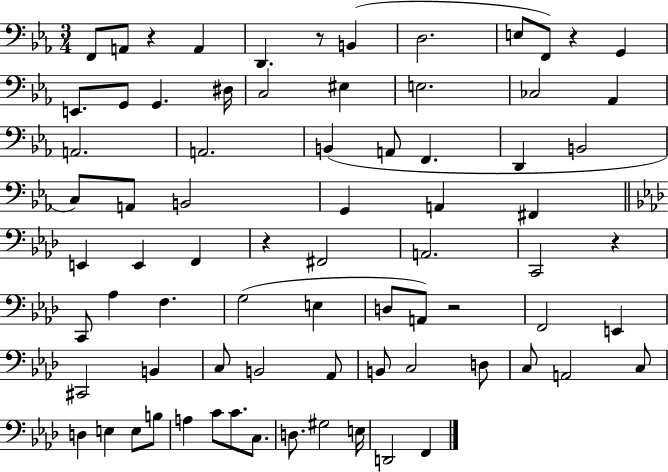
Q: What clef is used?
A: bass